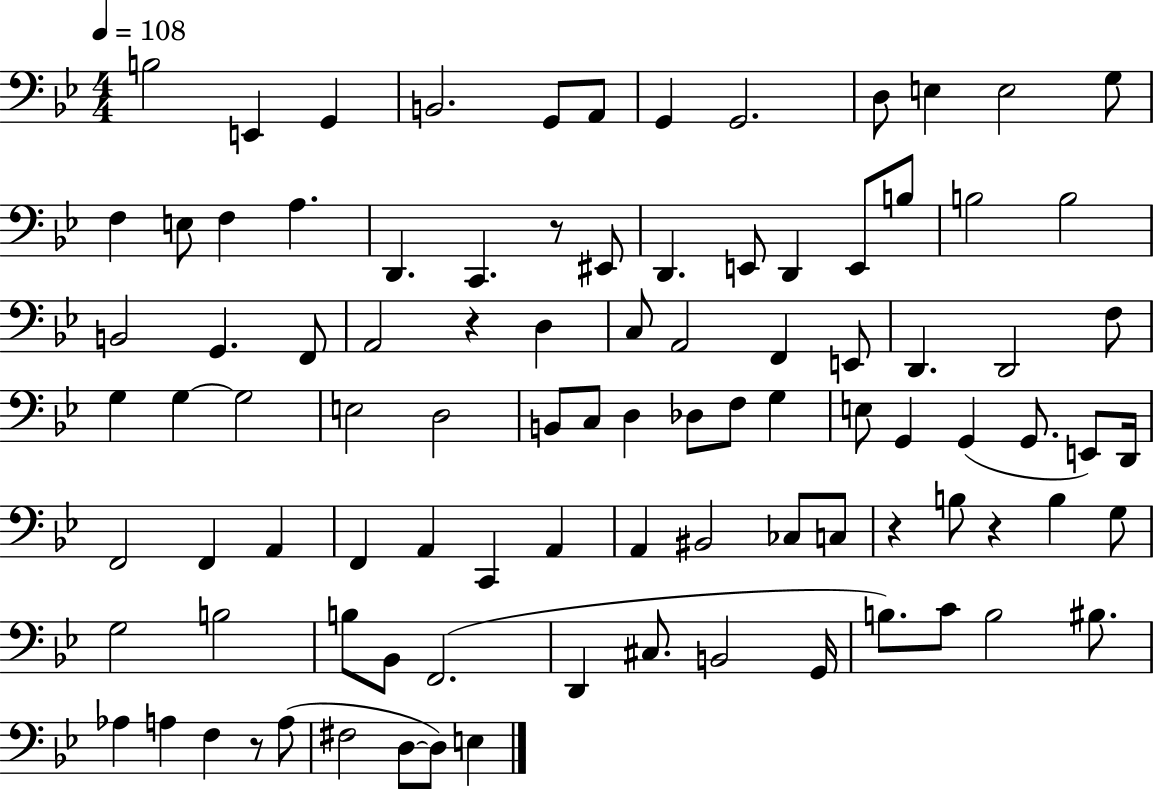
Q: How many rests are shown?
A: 5